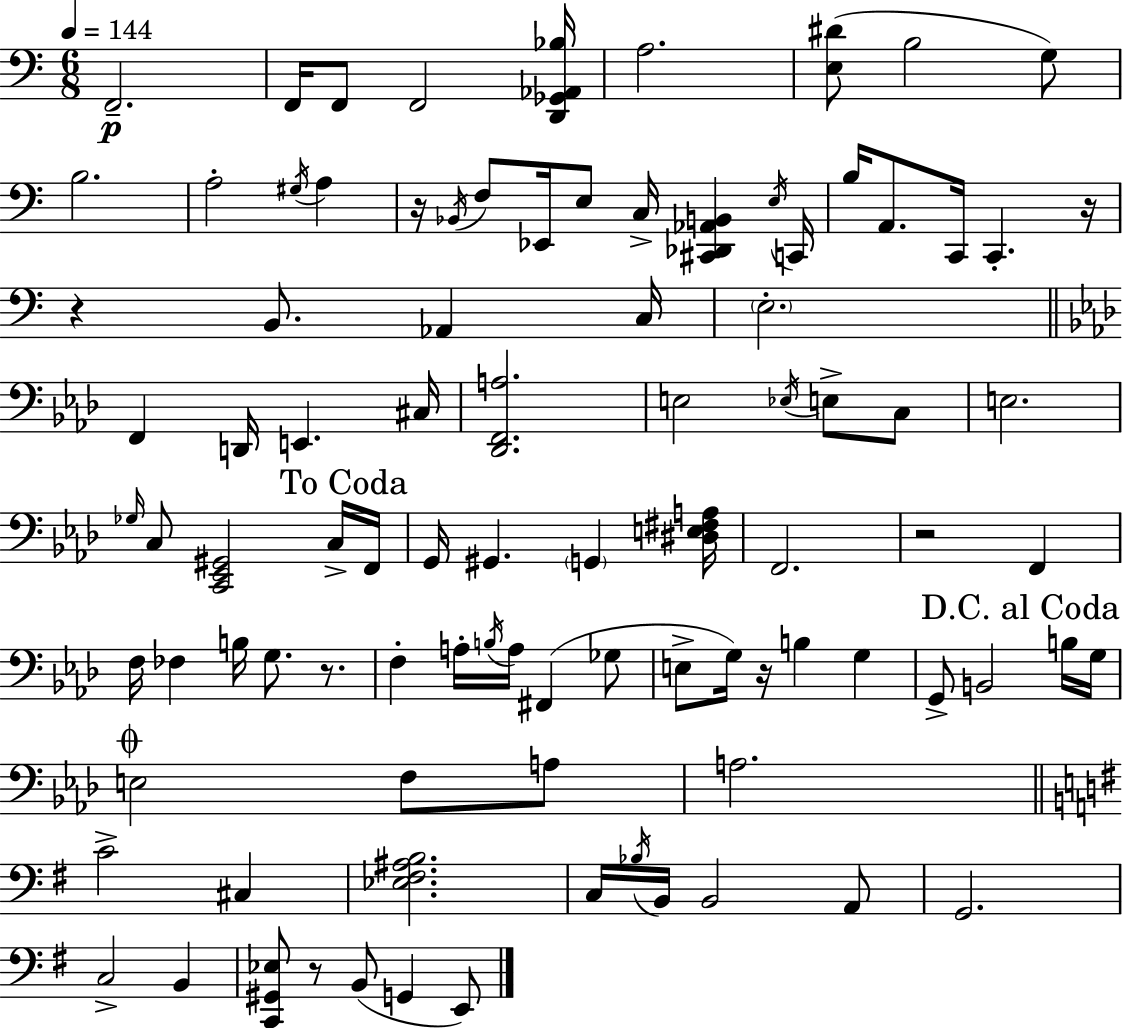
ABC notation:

X:1
T:
M:6/8
L:1/8
Q:1/4=144
K:Am clef=bass
!p!!tenuto!F,,6 | F,,/2 F,, F,,4 [D,,_G,,_A,,_B,]/2 | A,6 | ([E,^D] B,4 G,) |
B,6 | .A,4 {/^G,/2} A,2 | z/2 {/_B,,/2} F, _E,,/2 =E, !accent!C,/2 [^C,,_D,,_A,,=B,,]2 {/=E,/2} =C,,/2 | B,/2 A,,3/2 C,,/2 .C,,3 z/2 |
z2 B,,3/2 _A,,2 C,/2 | .E,6 ||
K:Ab clef=bass
F,,2 =D,,/2 =E,,3 ^C,/2 | [D,,F,,=A,]6 | =E,4 {/_E,/2} !accent!=E, C, | =E,6 |
{_G,/2} C, [C,,E,,^G,,]4 !accent!C,/2 F,,/2 "^To Coda"| G,,/2 ^G,,3 =G,,2 [^D,=E,^F,=A,]/2 | F,,6 | z4 F,,2 |
F,/2 _F,2 =B,/2 G,3/2 z3/2 | .F,2 .=A,/2 {/=B,/2} =A,/2 (^F,,2 _G, | !accent!=E, G,/2) z/2 =B,2 G,2 | !accent!G,, =B,,4 =B,/2 G,/2 "^D.C. al Coda"|
!coda!=E,4 F, =A, | =A,6 ||
K:G clef=bass
!accent!C4 ^C,2 | [_E,F,^A,B,]6 | C,/2 {/_B,/2} =B,,/2 =B,,4 A,, | G,,6 |
!accent!C,4 B,,2 | [C,,^G,,_E,] z (B,, =G,,2 =E,,) |]